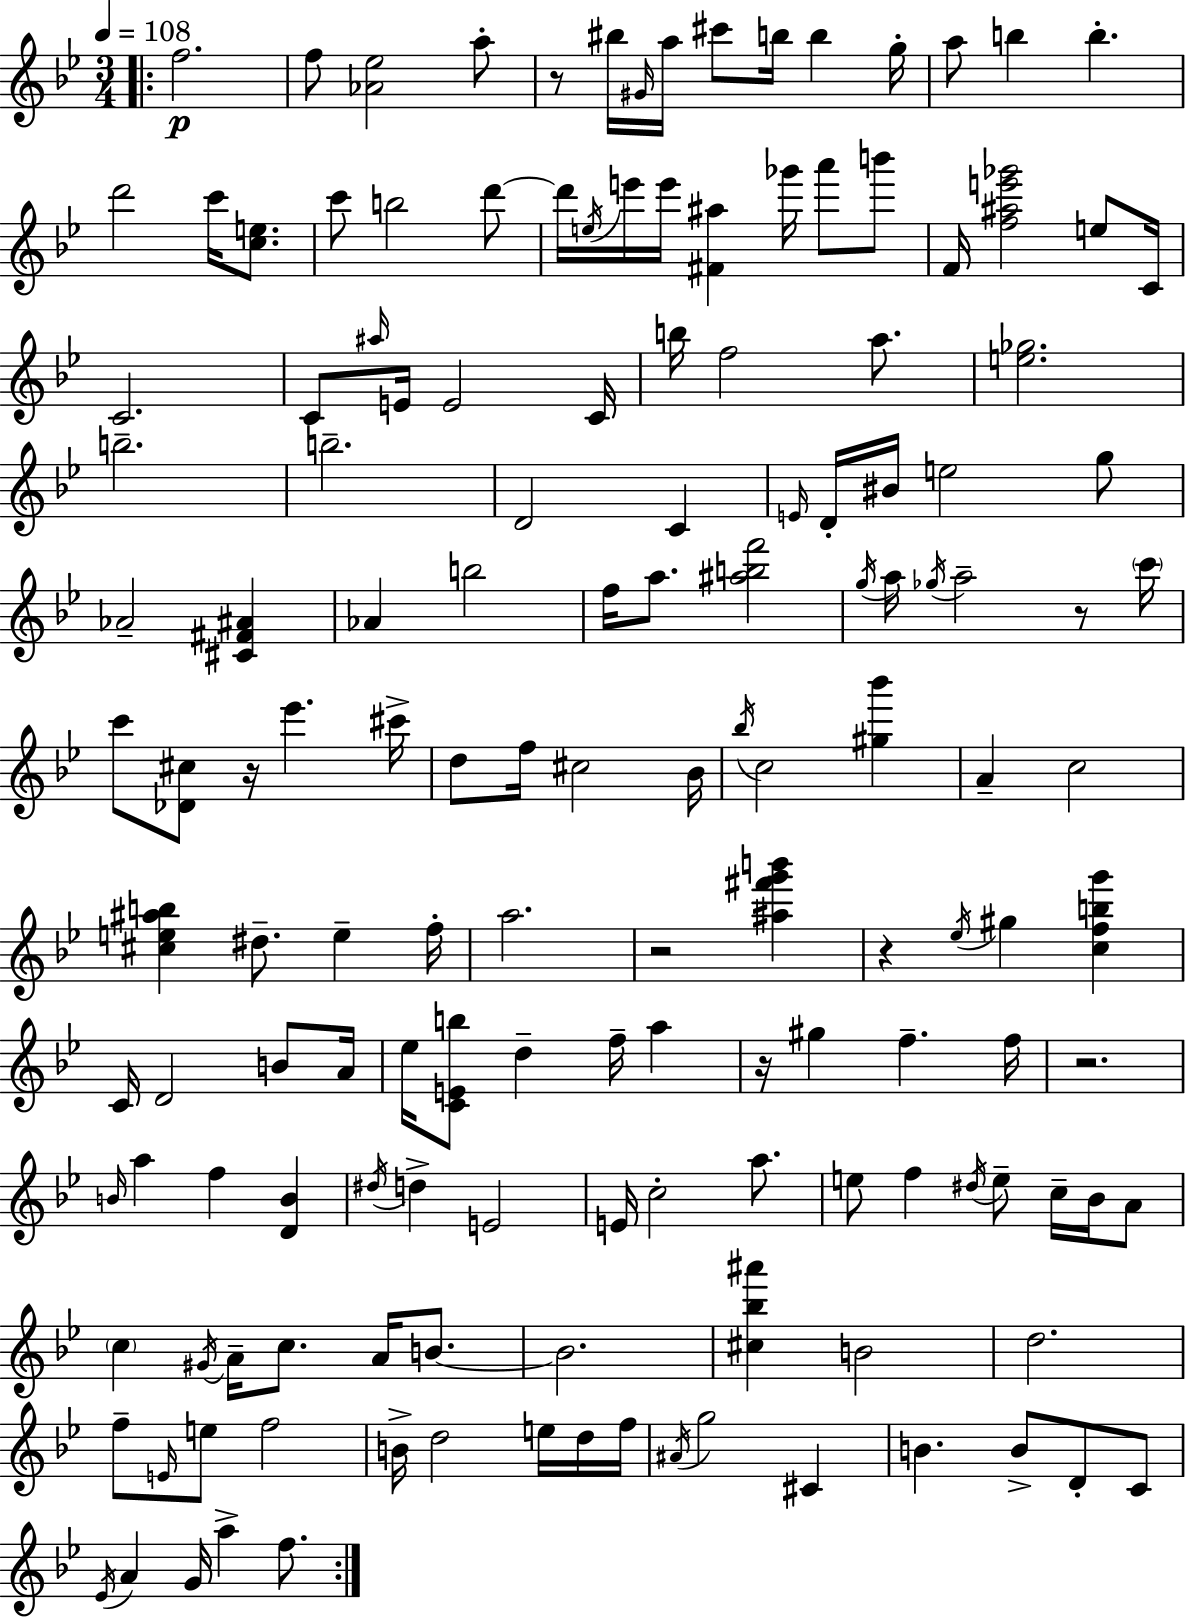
{
  \clef treble
  \numericTimeSignature
  \time 3/4
  \key g \minor
  \tempo 4 = 108
  \repeat volta 2 { \bar ".|:" f''2.\p | f''8 <aes' ees''>2 a''8-. | r8 bis''16 \grace { gis'16 } a''16 cis'''8 b''16 b''4 g''16-. | a''8 b''4 b''4.-. | \break d'''2 c'''16 <c'' e''>8. | c'''8 b''2 d'''8~ | d'''16 \acciaccatura { e''16 } e'''16 e'''16 <fis' ais''>4 ges'''16 a'''8 b'''8 | f'16 <f'' ais'' e''' ges'''>2 e''8 c'16 | \break c'2. | c'8 \grace { ais''16 } e'16 e'2 c'16 | b''16 f''2 a''8. | <e'' ges''>2. | \break b''2.-- | b''2.-- | d'2 c'4 | \grace { e'16 } d'16-. bis'16 e''2 g''8 | \break aes'2-- <cis' fis' ais'>4 | aes'4 b''2 | f''16 a''8. <ais'' b'' f'''>2 | \acciaccatura { g''16 } a''16 \acciaccatura { ges''16 } a''2-- r8 \parenthesize c'''16 | \break c'''8 <des' cis''>8 r16 ees'''4. cis'''16-> | d''8 f''16 cis''2 bes'16 | \acciaccatura { bes''16 } c''2 <gis'' bes'''>4 | a'4-- c''2 | \break <cis'' e'' ais'' b''>4 dis''8.-- e''4-- f''16-. | a''2. | r2 <ais'' fis''' g''' b'''>4 | r4 \acciaccatura { ees''16 } gis''4 <c'' f'' b'' g'''>4 | \break c'16 d'2 b'8 a'16 | ees''16 <c' e' b''>8 d''4-- f''16-- a''4 | r16 gis''4 f''4.-- f''16 | r2. | \break \grace { b'16 } a''4 f''4 <d' b'>4 | \acciaccatura { dis''16 } d''4-> e'2 | e'16 c''2-. a''8. | e''8 f''4 \acciaccatura { dis''16 } e''8-- c''16-- bes'16 a'8 | \break \parenthesize c''4 \acciaccatura { gis'16 } a'16-- c''8. a'16 b'8.~ | b'2. | <cis'' bes'' ais'''>4 b'2 | d''2. | \break f''8-- \grace { e'16 } e''8 f''2 | b'16-> d''2 e''16 d''16 f''16 | \acciaccatura { ais'16 } g''2 cis'4 | b'4. b'8-> d'8-. c'8 | \break \acciaccatura { ees'16 } a'4 g'16 a''4-> f''8. | }
}